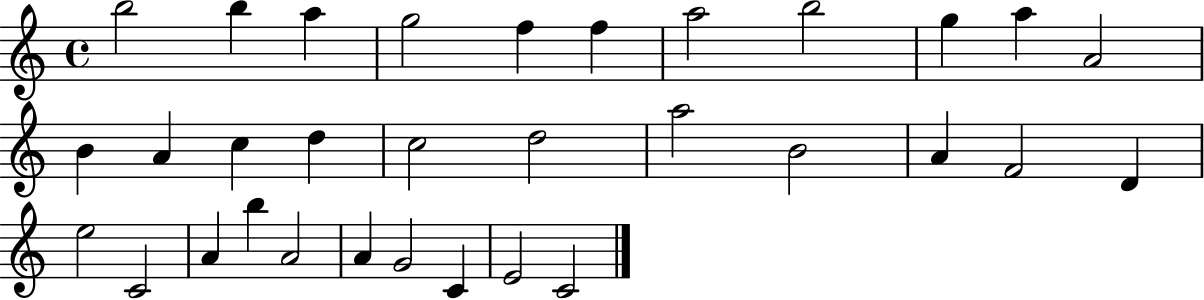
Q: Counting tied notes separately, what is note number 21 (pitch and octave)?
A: F4